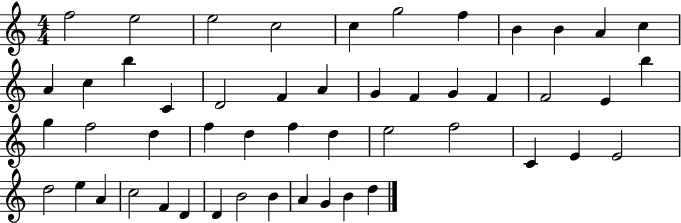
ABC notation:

X:1
T:
M:4/4
L:1/8
K:C
f4 e4 | e4 c4 | c2 g4 f2 | B2 B2 A2 c2 |
A2 c2 b2 C2 | D4 F2 A2 | G2 F2 G2 F2 | F4 E2 b2 |
g2 f4 d2 | f2 d2 f2 d2 | e4 f4 | C2 E2 E4 |
d4 e2 A2 | c4 F2 D2 | D2 B4 B2 | A2 G2 B2 d2 |]